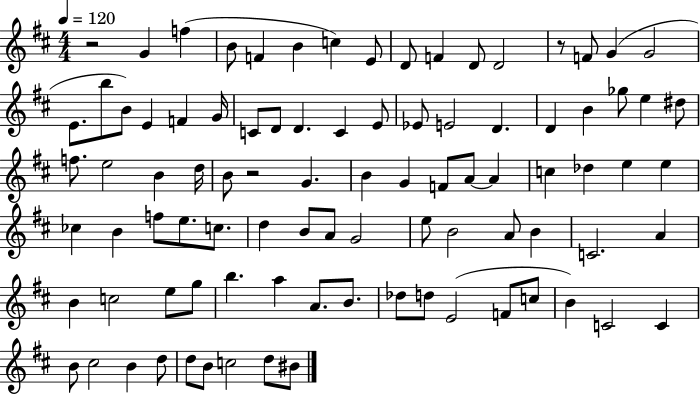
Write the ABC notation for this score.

X:1
T:
M:4/4
L:1/8
Q:1/4=120
K:D
z4 G2 (=f2 | B =F2 B2 =c2) E | D =F2 D D4 | z =F (G2 G4 |
E3/2 b B) E2 =F2 G/2 | =C D D3 =C2 E | _E =E4 D3 | D2 B2 _g e2 ^d |
=f3/2 e4 B2 d/2 | B z4 G3 | B2 G2 =F A- A2 | =c2 _d2 e2 e2 |
_c2 B2 =f e3/2 =c3/2 | d2 B A G4 | e B4 A B2 | =C6 A2 |
B2 =c4 e g | b3 a2 A3/2 B3/2 | _d =d (E4 =F =c | B2) =C4 =C2 |
B c4 B2 d | d B =c4 d ^B |]